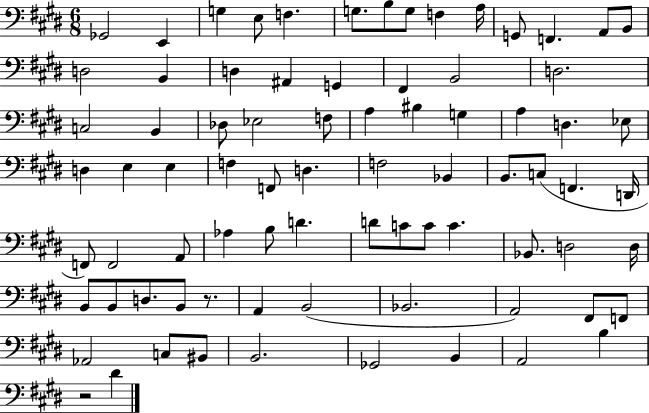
{
  \clef bass
  \numericTimeSignature
  \time 6/8
  \key e \major
  ges,2 e,4 | g4 e8 f4. | g8. b8 g8 f4 a16 | g,8 f,4. a,8 b,8 | \break d2 b,4 | d4 ais,4 g,4 | fis,4 b,2 | d2. | \break c2 b,4 | des8 ees2 f8 | a4 bis4 g4 | a4 d4. ees8 | \break d4 e4 e4 | f4 f,8 d4. | f2 bes,4 | b,8. c8( f,4. d,16 | \break f,8) f,2 a,8 | aes4 b8 d'4. | d'8 c'8 c'8 c'4. | bes,8. d2 d16 | \break b,8 b,8 d8. b,8 r8. | a,4 b,2( | bes,2. | a,2) fis,8 f,8 | \break aes,2 c8 bis,8 | b,2. | ges,2 b,4 | a,2 b4 | \break r2 dis'4 | \bar "|."
}